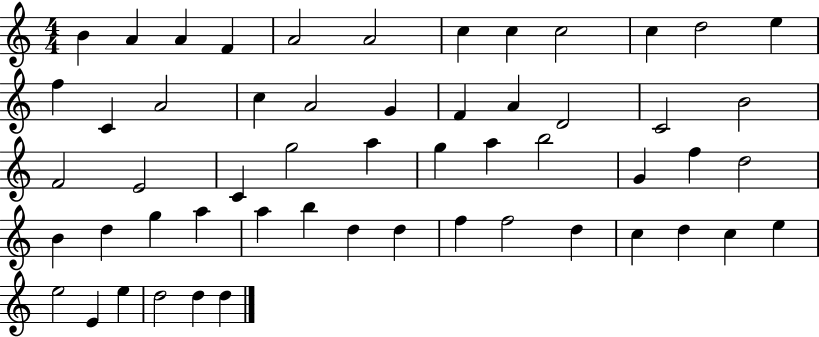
X:1
T:
M:4/4
L:1/8
K:C
B2 A2 A2 F2 | A4 A4 | c2 c2 c4 | c2 d4 e2 |
f2 C2 A4 | c2 A4 G2 | F2 A2 D4 | C4 B4 |
F4 E4 | C2 g4 a2 | g2 a2 b4 | G2 f2 d4 |
B2 d2 g2 a2 | a2 b2 d2 d2 | f2 f4 d2 | c2 d2 c2 e2 |
e4 E2 e2 | d4 d2 d2 |]